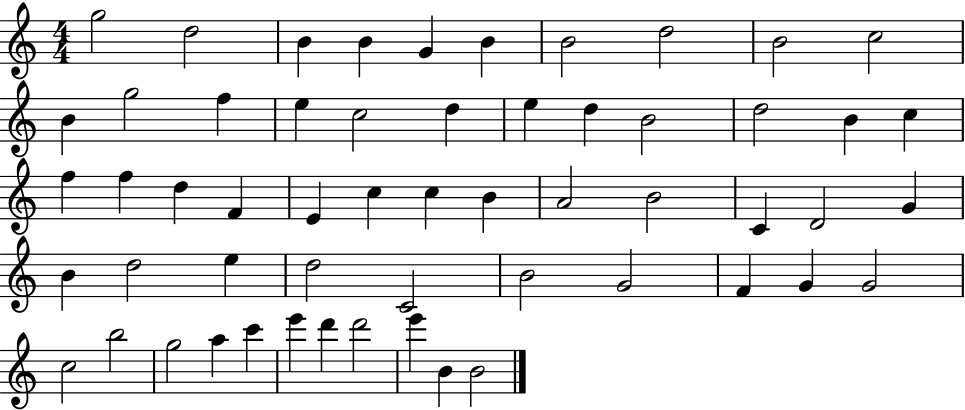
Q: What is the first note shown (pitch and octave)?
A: G5